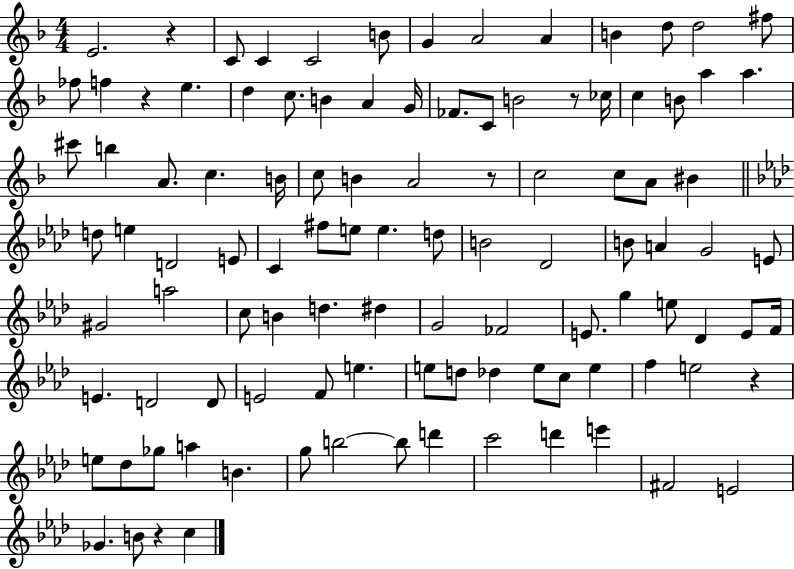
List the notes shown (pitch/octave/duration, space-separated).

E4/h. R/q C4/e C4/q C4/h B4/e G4/q A4/h A4/q B4/q D5/e D5/h F#5/e Fb5/e F5/q R/q E5/q. D5/q C5/e. B4/q A4/q G4/s Fb4/e. C4/e B4/h R/e Cb5/s C5/q B4/e A5/q A5/q. C#6/e B5/q A4/e. C5/q. B4/s C5/e B4/q A4/h R/e C5/h C5/e A4/e B#4/q D5/e E5/q D4/h E4/e C4/q F#5/e E5/e E5/q. D5/e B4/h Db4/h B4/e A4/q G4/h E4/e G#4/h A5/h C5/e B4/q D5/q. D#5/q G4/h Fb4/h E4/e. G5/q E5/e Db4/q E4/e F4/s E4/q. D4/h D4/e E4/h F4/e E5/q. E5/e D5/e Db5/q E5/e C5/e E5/q F5/q E5/h R/q E5/e Db5/e Gb5/e A5/q B4/q. G5/e B5/h B5/e D6/q C6/h D6/q E6/q F#4/h E4/h Gb4/q. B4/e R/q C5/q